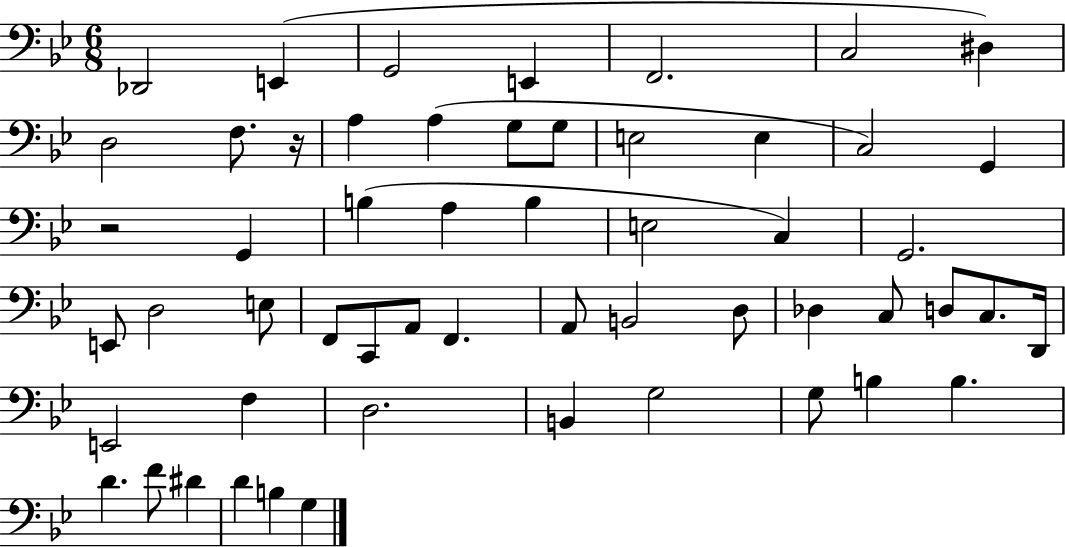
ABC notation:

X:1
T:
M:6/8
L:1/8
K:Bb clef=bass
_D,,4 (=E,,2 | G,,4 =E,,2 | F,,6 | C,4 ^D,2) |
D,4 F,3/2 z/2 | A,2 (A,2 G, G, | =E,4 =E,2 | C,4) G,,2 |
z4 G,,2 | (=B,2 A,2 =B,2 | =E,4 C,2) | G,,6 |
=E,, D,4 =E, | F,, C,, A,, F,,3 | A,, =B,,4 D, | _D,2 C, =D, C,3/2 =D,,/2 |
=E,,4 F,2 | D,6 | =B,,2 G,4 | G, =B,2 =B,3 |
D3 F ^D2 | D2 =B,2 G,2 |]